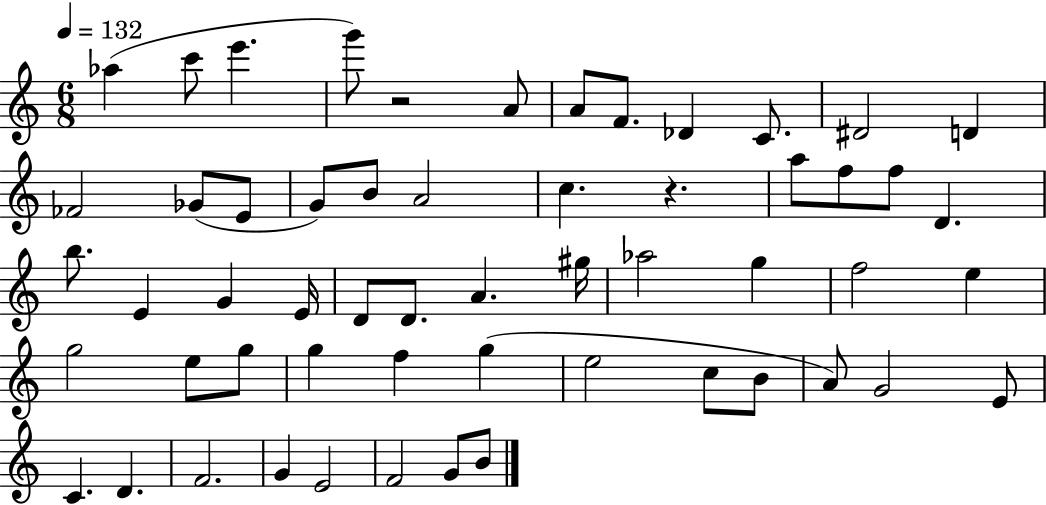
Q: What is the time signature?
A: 6/8